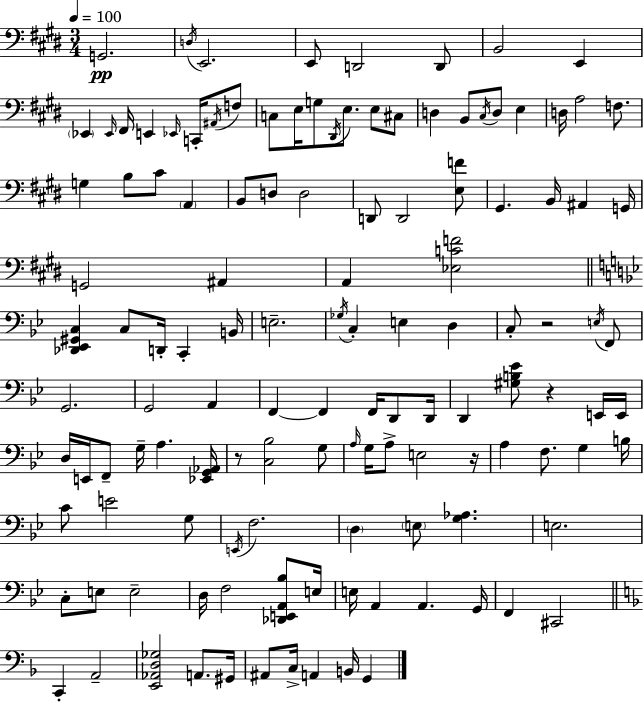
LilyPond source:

{
  \clef bass
  \numericTimeSignature
  \time 3/4
  \key e \major
  \tempo 4 = 100
  g,2.\pp | \acciaccatura { d16 } e,2. | e,8 d,2 d,8 | b,2 e,4 | \break \parenthesize ees,4 \grace { ees,16 } fis,16 e,4 \grace { ees,16 } c,16-. \acciaccatura { ais,16 } f8 | c8 e16 g8 \acciaccatura { dis,16 } e8. e8 cis8 | d4 b,8 \acciaccatura { cis16 } d8 e4 | d16 a2 f8. | \break g4 b8 cis'8 \parenthesize a,4 | b,8 d8 d2 | d,8 d,2 <e f'>8 | gis,4. b,16 ais,4 g,16 | \break g,2 ais,4 | a,4 <ees c' f'>2 | \bar "||" \break \key bes \major <des, ees, gis, c>4 c8 d,16-. c,4-. b,16 | e2.-- | \acciaccatura { ges16 } c4-. e4 d4 | c8-. r2 \acciaccatura { e16 } f,8 | \break g,2. | g,2 a,4 | f,4~ f,4 f,16 d,8 d,16 | d,4 <gis b ees'>8 r4 e,16 e,16 | \break d16 e,16 f,8-- g16-- a4. <ees, g, aes,>16 | r8 <c bes>2 g8 | \grace { a16 } g16 a8-> e2 r16 | a4 f8. g4 b16 | \break c'8 e'2 g8 | \acciaccatura { e,16 } f2. | \parenthesize d4 \parenthesize e8 <g aes>4. | e2. | \break c8-. e8 e2-- | d16 f2 <des, e, a, bes>8 e16 | e16 a,4 a,4. g,16 | f,4 cis,2 | \break \bar "||" \break \key d \minor c,4-. a,2-- | <e, aes, d ges>2 a,8. gis,16 | ais,8 c16-> a,4 b,16 g,4 | \bar "|."
}